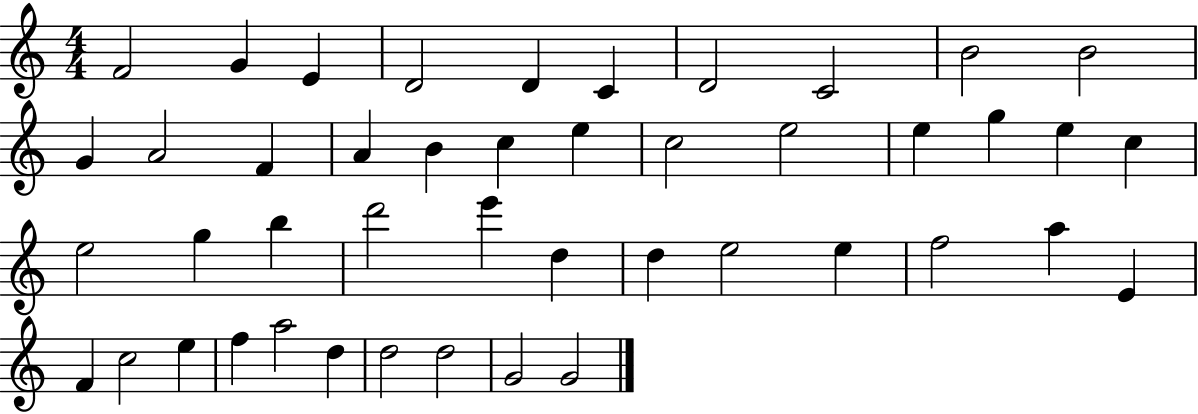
{
  \clef treble
  \numericTimeSignature
  \time 4/4
  \key c \major
  f'2 g'4 e'4 | d'2 d'4 c'4 | d'2 c'2 | b'2 b'2 | \break g'4 a'2 f'4 | a'4 b'4 c''4 e''4 | c''2 e''2 | e''4 g''4 e''4 c''4 | \break e''2 g''4 b''4 | d'''2 e'''4 d''4 | d''4 e''2 e''4 | f''2 a''4 e'4 | \break f'4 c''2 e''4 | f''4 a''2 d''4 | d''2 d''2 | g'2 g'2 | \break \bar "|."
}